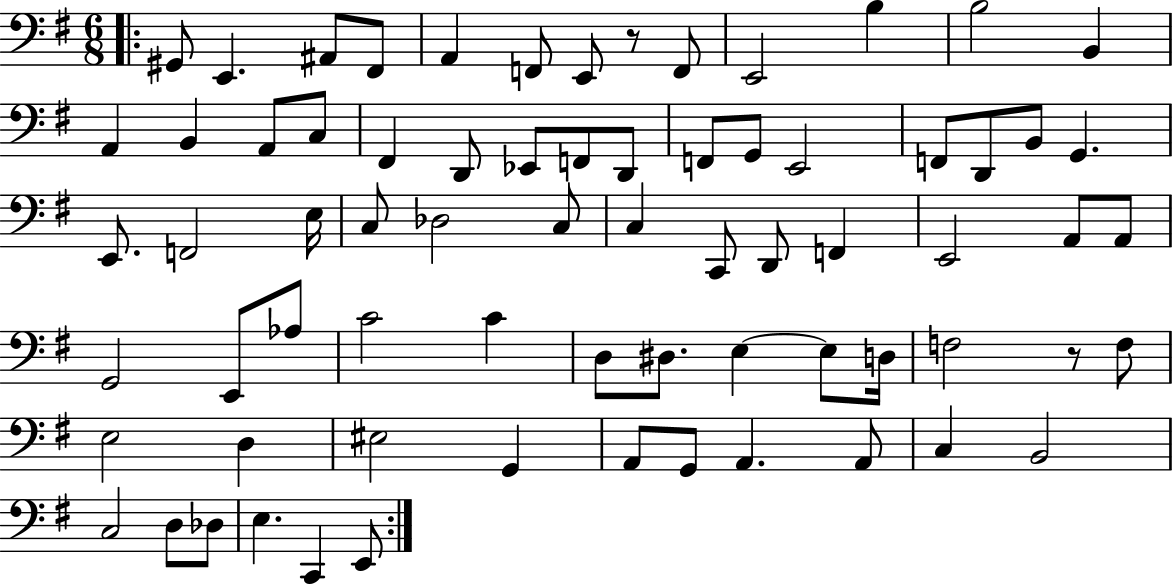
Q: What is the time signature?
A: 6/8